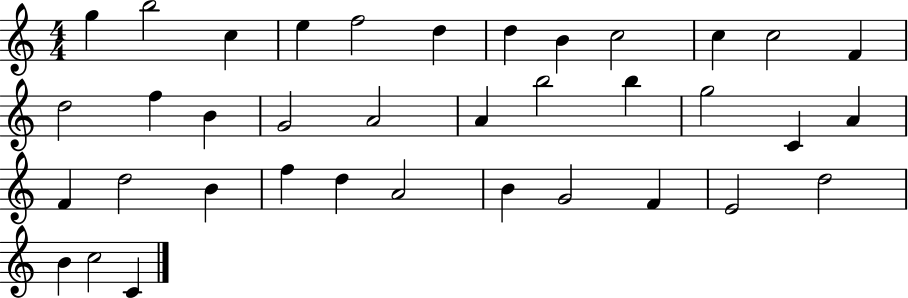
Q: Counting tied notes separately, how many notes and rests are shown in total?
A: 37